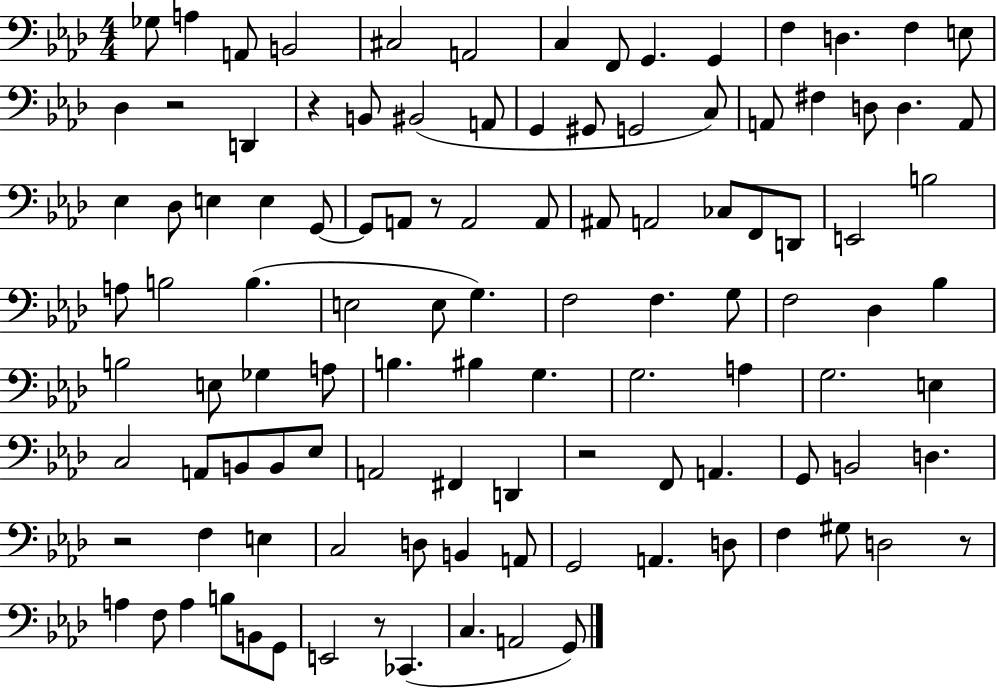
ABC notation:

X:1
T:
M:4/4
L:1/8
K:Ab clef=bass
_G, =A,2 =A,, =B,,4 | ^C,4 =A,,4 | C,2 F,, G,,3 G,,2 | F,2 =D,3 F,2 =E, |
D,2 z4 =D,,2 | z2 =B,, (^B,,4 =A,, | G,,2 ^G,, =G,,4 C,) | =A,, ^F,2 =D, =D,3 =A,, |
E,2 D, =E,2 =E,2 G,,- | G,, =A,, z =A,,4 =A,, | ^A,, =A,,4 _C, F,, =D,, | =E,,4 =B,4 |
=A, =B,4 (=B,3 | =E,4 =E, G,3) | F,4 F,3 G, | F,4 D,2 B,2 |
=B,4 =E, _G,2 =A, | =B,3 ^B,2 G,3 | G,6 =A,2 | G,6 =E,2 |
C,4 =A,, =B,, =B,, E, | =A,,4 ^F,,2 =D,,2 | z4 F,, =A,,3 | G,, =B,,4 =D,3 |
z4 F,2 =E,2 | C,4 =D, =B,,2 =A,, | G,,4 =A,,3 =D, | F,2 ^G, =D,4 z |
=A,2 F, =A,2 =B, =B,, G,, | =E,,4 z (_C,,3 | C,3 =A,,4 G,,) |]